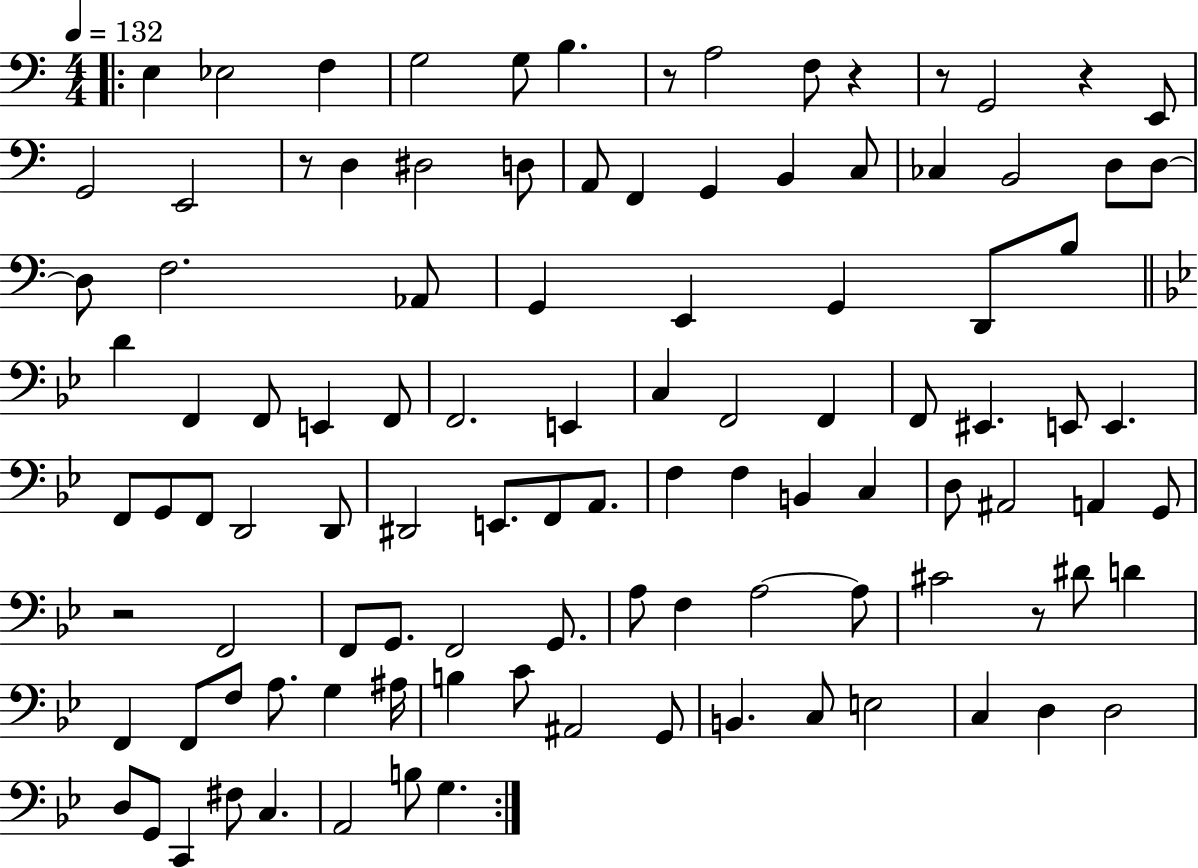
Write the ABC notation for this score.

X:1
T:
M:4/4
L:1/8
Q:1/4=132
K:C clef=bass
|: E,2 _E,4 F,2 | G,4 G, B,3 | z A,4 F, z2 | z G,,4 z2 E,, |
G,,4 E,,4 | z D,2 ^D,4 =D, | A,, F,,2 G,,2 B,,2 C, | _C,2 B,,4 D, D,- |
D, F,6 _A,, | G,,2 E,,2 G,,2 D,, B, ||
K:Bb clef=bass
D2 F,,2 F,, =E,,2 F,, | F,,6 =E,,2 | C,2 F,,4 F,,2 | F,, ^E,,3 =E,, =E,,3 |
F,, G,, F,, D,,4 D,, | ^D,,4 =E,,3/2 F,, A,,3/2 | F,2 F,2 =B,,2 C,2 | D, ^A,,4 =A,,2 G,, |
z4 F,,4 | F,, G,,3/2 F,,4 G,,3/2 | A, F,2 A,4- A, | ^C4 z ^D =D2 |
F,,2 F,, F, A,3/2 G,2 ^A,/2 | =B,2 C ^A,,4 G,, | =B,,3 C, =E,4 | C,2 D,2 D,4 |
D, G,, C,,2 ^F, C,3 | A,,4 =B, G,3 :|